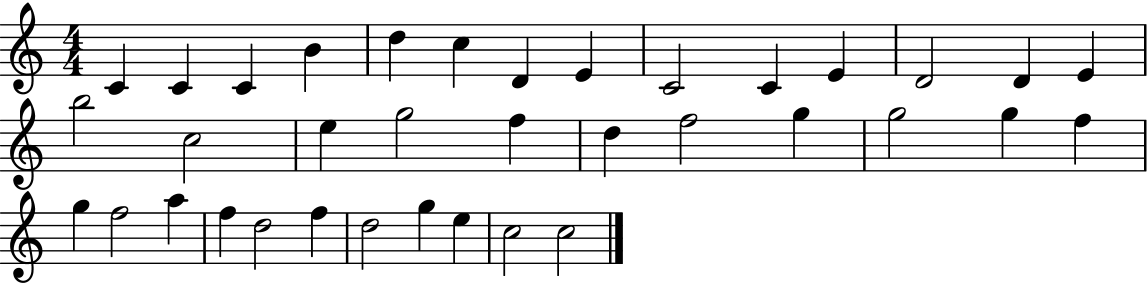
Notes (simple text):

C4/q C4/q C4/q B4/q D5/q C5/q D4/q E4/q C4/h C4/q E4/q D4/h D4/q E4/q B5/h C5/h E5/q G5/h F5/q D5/q F5/h G5/q G5/h G5/q F5/q G5/q F5/h A5/q F5/q D5/h F5/q D5/h G5/q E5/q C5/h C5/h